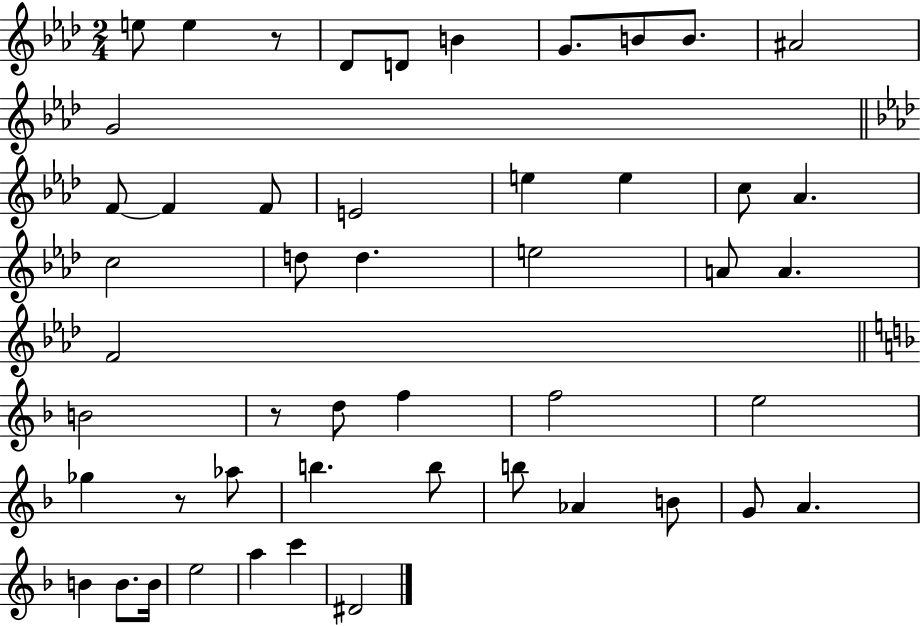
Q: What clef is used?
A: treble